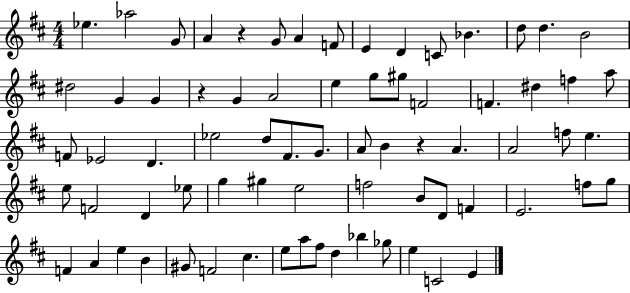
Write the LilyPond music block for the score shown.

{
  \clef treble
  \numericTimeSignature
  \time 4/4
  \key d \major
  ees''4. aes''2 g'8 | a'4 r4 g'8 a'4 f'8 | e'4 d'4 c'8 bes'4. | d''8 d''4. b'2 | \break dis''2 g'4 g'4 | r4 g'4 a'2 | e''4 g''8 gis''8 f'2 | f'4. dis''4 f''4 a''8 | \break f'8 ees'2 d'4. | ees''2 d''8 fis'8. g'8. | a'8 b'4 r4 a'4. | a'2 f''8 e''4. | \break e''8 f'2 d'4 ees''8 | g''4 gis''4 e''2 | f''2 b'8 d'8 f'4 | e'2. f''8 g''8 | \break f'4 a'4 e''4 b'4 | gis'8 f'2 cis''4. | e''8 a''8 fis''8 d''4 bes''4 ges''8 | e''4 c'2 e'4 | \break \bar "|."
}